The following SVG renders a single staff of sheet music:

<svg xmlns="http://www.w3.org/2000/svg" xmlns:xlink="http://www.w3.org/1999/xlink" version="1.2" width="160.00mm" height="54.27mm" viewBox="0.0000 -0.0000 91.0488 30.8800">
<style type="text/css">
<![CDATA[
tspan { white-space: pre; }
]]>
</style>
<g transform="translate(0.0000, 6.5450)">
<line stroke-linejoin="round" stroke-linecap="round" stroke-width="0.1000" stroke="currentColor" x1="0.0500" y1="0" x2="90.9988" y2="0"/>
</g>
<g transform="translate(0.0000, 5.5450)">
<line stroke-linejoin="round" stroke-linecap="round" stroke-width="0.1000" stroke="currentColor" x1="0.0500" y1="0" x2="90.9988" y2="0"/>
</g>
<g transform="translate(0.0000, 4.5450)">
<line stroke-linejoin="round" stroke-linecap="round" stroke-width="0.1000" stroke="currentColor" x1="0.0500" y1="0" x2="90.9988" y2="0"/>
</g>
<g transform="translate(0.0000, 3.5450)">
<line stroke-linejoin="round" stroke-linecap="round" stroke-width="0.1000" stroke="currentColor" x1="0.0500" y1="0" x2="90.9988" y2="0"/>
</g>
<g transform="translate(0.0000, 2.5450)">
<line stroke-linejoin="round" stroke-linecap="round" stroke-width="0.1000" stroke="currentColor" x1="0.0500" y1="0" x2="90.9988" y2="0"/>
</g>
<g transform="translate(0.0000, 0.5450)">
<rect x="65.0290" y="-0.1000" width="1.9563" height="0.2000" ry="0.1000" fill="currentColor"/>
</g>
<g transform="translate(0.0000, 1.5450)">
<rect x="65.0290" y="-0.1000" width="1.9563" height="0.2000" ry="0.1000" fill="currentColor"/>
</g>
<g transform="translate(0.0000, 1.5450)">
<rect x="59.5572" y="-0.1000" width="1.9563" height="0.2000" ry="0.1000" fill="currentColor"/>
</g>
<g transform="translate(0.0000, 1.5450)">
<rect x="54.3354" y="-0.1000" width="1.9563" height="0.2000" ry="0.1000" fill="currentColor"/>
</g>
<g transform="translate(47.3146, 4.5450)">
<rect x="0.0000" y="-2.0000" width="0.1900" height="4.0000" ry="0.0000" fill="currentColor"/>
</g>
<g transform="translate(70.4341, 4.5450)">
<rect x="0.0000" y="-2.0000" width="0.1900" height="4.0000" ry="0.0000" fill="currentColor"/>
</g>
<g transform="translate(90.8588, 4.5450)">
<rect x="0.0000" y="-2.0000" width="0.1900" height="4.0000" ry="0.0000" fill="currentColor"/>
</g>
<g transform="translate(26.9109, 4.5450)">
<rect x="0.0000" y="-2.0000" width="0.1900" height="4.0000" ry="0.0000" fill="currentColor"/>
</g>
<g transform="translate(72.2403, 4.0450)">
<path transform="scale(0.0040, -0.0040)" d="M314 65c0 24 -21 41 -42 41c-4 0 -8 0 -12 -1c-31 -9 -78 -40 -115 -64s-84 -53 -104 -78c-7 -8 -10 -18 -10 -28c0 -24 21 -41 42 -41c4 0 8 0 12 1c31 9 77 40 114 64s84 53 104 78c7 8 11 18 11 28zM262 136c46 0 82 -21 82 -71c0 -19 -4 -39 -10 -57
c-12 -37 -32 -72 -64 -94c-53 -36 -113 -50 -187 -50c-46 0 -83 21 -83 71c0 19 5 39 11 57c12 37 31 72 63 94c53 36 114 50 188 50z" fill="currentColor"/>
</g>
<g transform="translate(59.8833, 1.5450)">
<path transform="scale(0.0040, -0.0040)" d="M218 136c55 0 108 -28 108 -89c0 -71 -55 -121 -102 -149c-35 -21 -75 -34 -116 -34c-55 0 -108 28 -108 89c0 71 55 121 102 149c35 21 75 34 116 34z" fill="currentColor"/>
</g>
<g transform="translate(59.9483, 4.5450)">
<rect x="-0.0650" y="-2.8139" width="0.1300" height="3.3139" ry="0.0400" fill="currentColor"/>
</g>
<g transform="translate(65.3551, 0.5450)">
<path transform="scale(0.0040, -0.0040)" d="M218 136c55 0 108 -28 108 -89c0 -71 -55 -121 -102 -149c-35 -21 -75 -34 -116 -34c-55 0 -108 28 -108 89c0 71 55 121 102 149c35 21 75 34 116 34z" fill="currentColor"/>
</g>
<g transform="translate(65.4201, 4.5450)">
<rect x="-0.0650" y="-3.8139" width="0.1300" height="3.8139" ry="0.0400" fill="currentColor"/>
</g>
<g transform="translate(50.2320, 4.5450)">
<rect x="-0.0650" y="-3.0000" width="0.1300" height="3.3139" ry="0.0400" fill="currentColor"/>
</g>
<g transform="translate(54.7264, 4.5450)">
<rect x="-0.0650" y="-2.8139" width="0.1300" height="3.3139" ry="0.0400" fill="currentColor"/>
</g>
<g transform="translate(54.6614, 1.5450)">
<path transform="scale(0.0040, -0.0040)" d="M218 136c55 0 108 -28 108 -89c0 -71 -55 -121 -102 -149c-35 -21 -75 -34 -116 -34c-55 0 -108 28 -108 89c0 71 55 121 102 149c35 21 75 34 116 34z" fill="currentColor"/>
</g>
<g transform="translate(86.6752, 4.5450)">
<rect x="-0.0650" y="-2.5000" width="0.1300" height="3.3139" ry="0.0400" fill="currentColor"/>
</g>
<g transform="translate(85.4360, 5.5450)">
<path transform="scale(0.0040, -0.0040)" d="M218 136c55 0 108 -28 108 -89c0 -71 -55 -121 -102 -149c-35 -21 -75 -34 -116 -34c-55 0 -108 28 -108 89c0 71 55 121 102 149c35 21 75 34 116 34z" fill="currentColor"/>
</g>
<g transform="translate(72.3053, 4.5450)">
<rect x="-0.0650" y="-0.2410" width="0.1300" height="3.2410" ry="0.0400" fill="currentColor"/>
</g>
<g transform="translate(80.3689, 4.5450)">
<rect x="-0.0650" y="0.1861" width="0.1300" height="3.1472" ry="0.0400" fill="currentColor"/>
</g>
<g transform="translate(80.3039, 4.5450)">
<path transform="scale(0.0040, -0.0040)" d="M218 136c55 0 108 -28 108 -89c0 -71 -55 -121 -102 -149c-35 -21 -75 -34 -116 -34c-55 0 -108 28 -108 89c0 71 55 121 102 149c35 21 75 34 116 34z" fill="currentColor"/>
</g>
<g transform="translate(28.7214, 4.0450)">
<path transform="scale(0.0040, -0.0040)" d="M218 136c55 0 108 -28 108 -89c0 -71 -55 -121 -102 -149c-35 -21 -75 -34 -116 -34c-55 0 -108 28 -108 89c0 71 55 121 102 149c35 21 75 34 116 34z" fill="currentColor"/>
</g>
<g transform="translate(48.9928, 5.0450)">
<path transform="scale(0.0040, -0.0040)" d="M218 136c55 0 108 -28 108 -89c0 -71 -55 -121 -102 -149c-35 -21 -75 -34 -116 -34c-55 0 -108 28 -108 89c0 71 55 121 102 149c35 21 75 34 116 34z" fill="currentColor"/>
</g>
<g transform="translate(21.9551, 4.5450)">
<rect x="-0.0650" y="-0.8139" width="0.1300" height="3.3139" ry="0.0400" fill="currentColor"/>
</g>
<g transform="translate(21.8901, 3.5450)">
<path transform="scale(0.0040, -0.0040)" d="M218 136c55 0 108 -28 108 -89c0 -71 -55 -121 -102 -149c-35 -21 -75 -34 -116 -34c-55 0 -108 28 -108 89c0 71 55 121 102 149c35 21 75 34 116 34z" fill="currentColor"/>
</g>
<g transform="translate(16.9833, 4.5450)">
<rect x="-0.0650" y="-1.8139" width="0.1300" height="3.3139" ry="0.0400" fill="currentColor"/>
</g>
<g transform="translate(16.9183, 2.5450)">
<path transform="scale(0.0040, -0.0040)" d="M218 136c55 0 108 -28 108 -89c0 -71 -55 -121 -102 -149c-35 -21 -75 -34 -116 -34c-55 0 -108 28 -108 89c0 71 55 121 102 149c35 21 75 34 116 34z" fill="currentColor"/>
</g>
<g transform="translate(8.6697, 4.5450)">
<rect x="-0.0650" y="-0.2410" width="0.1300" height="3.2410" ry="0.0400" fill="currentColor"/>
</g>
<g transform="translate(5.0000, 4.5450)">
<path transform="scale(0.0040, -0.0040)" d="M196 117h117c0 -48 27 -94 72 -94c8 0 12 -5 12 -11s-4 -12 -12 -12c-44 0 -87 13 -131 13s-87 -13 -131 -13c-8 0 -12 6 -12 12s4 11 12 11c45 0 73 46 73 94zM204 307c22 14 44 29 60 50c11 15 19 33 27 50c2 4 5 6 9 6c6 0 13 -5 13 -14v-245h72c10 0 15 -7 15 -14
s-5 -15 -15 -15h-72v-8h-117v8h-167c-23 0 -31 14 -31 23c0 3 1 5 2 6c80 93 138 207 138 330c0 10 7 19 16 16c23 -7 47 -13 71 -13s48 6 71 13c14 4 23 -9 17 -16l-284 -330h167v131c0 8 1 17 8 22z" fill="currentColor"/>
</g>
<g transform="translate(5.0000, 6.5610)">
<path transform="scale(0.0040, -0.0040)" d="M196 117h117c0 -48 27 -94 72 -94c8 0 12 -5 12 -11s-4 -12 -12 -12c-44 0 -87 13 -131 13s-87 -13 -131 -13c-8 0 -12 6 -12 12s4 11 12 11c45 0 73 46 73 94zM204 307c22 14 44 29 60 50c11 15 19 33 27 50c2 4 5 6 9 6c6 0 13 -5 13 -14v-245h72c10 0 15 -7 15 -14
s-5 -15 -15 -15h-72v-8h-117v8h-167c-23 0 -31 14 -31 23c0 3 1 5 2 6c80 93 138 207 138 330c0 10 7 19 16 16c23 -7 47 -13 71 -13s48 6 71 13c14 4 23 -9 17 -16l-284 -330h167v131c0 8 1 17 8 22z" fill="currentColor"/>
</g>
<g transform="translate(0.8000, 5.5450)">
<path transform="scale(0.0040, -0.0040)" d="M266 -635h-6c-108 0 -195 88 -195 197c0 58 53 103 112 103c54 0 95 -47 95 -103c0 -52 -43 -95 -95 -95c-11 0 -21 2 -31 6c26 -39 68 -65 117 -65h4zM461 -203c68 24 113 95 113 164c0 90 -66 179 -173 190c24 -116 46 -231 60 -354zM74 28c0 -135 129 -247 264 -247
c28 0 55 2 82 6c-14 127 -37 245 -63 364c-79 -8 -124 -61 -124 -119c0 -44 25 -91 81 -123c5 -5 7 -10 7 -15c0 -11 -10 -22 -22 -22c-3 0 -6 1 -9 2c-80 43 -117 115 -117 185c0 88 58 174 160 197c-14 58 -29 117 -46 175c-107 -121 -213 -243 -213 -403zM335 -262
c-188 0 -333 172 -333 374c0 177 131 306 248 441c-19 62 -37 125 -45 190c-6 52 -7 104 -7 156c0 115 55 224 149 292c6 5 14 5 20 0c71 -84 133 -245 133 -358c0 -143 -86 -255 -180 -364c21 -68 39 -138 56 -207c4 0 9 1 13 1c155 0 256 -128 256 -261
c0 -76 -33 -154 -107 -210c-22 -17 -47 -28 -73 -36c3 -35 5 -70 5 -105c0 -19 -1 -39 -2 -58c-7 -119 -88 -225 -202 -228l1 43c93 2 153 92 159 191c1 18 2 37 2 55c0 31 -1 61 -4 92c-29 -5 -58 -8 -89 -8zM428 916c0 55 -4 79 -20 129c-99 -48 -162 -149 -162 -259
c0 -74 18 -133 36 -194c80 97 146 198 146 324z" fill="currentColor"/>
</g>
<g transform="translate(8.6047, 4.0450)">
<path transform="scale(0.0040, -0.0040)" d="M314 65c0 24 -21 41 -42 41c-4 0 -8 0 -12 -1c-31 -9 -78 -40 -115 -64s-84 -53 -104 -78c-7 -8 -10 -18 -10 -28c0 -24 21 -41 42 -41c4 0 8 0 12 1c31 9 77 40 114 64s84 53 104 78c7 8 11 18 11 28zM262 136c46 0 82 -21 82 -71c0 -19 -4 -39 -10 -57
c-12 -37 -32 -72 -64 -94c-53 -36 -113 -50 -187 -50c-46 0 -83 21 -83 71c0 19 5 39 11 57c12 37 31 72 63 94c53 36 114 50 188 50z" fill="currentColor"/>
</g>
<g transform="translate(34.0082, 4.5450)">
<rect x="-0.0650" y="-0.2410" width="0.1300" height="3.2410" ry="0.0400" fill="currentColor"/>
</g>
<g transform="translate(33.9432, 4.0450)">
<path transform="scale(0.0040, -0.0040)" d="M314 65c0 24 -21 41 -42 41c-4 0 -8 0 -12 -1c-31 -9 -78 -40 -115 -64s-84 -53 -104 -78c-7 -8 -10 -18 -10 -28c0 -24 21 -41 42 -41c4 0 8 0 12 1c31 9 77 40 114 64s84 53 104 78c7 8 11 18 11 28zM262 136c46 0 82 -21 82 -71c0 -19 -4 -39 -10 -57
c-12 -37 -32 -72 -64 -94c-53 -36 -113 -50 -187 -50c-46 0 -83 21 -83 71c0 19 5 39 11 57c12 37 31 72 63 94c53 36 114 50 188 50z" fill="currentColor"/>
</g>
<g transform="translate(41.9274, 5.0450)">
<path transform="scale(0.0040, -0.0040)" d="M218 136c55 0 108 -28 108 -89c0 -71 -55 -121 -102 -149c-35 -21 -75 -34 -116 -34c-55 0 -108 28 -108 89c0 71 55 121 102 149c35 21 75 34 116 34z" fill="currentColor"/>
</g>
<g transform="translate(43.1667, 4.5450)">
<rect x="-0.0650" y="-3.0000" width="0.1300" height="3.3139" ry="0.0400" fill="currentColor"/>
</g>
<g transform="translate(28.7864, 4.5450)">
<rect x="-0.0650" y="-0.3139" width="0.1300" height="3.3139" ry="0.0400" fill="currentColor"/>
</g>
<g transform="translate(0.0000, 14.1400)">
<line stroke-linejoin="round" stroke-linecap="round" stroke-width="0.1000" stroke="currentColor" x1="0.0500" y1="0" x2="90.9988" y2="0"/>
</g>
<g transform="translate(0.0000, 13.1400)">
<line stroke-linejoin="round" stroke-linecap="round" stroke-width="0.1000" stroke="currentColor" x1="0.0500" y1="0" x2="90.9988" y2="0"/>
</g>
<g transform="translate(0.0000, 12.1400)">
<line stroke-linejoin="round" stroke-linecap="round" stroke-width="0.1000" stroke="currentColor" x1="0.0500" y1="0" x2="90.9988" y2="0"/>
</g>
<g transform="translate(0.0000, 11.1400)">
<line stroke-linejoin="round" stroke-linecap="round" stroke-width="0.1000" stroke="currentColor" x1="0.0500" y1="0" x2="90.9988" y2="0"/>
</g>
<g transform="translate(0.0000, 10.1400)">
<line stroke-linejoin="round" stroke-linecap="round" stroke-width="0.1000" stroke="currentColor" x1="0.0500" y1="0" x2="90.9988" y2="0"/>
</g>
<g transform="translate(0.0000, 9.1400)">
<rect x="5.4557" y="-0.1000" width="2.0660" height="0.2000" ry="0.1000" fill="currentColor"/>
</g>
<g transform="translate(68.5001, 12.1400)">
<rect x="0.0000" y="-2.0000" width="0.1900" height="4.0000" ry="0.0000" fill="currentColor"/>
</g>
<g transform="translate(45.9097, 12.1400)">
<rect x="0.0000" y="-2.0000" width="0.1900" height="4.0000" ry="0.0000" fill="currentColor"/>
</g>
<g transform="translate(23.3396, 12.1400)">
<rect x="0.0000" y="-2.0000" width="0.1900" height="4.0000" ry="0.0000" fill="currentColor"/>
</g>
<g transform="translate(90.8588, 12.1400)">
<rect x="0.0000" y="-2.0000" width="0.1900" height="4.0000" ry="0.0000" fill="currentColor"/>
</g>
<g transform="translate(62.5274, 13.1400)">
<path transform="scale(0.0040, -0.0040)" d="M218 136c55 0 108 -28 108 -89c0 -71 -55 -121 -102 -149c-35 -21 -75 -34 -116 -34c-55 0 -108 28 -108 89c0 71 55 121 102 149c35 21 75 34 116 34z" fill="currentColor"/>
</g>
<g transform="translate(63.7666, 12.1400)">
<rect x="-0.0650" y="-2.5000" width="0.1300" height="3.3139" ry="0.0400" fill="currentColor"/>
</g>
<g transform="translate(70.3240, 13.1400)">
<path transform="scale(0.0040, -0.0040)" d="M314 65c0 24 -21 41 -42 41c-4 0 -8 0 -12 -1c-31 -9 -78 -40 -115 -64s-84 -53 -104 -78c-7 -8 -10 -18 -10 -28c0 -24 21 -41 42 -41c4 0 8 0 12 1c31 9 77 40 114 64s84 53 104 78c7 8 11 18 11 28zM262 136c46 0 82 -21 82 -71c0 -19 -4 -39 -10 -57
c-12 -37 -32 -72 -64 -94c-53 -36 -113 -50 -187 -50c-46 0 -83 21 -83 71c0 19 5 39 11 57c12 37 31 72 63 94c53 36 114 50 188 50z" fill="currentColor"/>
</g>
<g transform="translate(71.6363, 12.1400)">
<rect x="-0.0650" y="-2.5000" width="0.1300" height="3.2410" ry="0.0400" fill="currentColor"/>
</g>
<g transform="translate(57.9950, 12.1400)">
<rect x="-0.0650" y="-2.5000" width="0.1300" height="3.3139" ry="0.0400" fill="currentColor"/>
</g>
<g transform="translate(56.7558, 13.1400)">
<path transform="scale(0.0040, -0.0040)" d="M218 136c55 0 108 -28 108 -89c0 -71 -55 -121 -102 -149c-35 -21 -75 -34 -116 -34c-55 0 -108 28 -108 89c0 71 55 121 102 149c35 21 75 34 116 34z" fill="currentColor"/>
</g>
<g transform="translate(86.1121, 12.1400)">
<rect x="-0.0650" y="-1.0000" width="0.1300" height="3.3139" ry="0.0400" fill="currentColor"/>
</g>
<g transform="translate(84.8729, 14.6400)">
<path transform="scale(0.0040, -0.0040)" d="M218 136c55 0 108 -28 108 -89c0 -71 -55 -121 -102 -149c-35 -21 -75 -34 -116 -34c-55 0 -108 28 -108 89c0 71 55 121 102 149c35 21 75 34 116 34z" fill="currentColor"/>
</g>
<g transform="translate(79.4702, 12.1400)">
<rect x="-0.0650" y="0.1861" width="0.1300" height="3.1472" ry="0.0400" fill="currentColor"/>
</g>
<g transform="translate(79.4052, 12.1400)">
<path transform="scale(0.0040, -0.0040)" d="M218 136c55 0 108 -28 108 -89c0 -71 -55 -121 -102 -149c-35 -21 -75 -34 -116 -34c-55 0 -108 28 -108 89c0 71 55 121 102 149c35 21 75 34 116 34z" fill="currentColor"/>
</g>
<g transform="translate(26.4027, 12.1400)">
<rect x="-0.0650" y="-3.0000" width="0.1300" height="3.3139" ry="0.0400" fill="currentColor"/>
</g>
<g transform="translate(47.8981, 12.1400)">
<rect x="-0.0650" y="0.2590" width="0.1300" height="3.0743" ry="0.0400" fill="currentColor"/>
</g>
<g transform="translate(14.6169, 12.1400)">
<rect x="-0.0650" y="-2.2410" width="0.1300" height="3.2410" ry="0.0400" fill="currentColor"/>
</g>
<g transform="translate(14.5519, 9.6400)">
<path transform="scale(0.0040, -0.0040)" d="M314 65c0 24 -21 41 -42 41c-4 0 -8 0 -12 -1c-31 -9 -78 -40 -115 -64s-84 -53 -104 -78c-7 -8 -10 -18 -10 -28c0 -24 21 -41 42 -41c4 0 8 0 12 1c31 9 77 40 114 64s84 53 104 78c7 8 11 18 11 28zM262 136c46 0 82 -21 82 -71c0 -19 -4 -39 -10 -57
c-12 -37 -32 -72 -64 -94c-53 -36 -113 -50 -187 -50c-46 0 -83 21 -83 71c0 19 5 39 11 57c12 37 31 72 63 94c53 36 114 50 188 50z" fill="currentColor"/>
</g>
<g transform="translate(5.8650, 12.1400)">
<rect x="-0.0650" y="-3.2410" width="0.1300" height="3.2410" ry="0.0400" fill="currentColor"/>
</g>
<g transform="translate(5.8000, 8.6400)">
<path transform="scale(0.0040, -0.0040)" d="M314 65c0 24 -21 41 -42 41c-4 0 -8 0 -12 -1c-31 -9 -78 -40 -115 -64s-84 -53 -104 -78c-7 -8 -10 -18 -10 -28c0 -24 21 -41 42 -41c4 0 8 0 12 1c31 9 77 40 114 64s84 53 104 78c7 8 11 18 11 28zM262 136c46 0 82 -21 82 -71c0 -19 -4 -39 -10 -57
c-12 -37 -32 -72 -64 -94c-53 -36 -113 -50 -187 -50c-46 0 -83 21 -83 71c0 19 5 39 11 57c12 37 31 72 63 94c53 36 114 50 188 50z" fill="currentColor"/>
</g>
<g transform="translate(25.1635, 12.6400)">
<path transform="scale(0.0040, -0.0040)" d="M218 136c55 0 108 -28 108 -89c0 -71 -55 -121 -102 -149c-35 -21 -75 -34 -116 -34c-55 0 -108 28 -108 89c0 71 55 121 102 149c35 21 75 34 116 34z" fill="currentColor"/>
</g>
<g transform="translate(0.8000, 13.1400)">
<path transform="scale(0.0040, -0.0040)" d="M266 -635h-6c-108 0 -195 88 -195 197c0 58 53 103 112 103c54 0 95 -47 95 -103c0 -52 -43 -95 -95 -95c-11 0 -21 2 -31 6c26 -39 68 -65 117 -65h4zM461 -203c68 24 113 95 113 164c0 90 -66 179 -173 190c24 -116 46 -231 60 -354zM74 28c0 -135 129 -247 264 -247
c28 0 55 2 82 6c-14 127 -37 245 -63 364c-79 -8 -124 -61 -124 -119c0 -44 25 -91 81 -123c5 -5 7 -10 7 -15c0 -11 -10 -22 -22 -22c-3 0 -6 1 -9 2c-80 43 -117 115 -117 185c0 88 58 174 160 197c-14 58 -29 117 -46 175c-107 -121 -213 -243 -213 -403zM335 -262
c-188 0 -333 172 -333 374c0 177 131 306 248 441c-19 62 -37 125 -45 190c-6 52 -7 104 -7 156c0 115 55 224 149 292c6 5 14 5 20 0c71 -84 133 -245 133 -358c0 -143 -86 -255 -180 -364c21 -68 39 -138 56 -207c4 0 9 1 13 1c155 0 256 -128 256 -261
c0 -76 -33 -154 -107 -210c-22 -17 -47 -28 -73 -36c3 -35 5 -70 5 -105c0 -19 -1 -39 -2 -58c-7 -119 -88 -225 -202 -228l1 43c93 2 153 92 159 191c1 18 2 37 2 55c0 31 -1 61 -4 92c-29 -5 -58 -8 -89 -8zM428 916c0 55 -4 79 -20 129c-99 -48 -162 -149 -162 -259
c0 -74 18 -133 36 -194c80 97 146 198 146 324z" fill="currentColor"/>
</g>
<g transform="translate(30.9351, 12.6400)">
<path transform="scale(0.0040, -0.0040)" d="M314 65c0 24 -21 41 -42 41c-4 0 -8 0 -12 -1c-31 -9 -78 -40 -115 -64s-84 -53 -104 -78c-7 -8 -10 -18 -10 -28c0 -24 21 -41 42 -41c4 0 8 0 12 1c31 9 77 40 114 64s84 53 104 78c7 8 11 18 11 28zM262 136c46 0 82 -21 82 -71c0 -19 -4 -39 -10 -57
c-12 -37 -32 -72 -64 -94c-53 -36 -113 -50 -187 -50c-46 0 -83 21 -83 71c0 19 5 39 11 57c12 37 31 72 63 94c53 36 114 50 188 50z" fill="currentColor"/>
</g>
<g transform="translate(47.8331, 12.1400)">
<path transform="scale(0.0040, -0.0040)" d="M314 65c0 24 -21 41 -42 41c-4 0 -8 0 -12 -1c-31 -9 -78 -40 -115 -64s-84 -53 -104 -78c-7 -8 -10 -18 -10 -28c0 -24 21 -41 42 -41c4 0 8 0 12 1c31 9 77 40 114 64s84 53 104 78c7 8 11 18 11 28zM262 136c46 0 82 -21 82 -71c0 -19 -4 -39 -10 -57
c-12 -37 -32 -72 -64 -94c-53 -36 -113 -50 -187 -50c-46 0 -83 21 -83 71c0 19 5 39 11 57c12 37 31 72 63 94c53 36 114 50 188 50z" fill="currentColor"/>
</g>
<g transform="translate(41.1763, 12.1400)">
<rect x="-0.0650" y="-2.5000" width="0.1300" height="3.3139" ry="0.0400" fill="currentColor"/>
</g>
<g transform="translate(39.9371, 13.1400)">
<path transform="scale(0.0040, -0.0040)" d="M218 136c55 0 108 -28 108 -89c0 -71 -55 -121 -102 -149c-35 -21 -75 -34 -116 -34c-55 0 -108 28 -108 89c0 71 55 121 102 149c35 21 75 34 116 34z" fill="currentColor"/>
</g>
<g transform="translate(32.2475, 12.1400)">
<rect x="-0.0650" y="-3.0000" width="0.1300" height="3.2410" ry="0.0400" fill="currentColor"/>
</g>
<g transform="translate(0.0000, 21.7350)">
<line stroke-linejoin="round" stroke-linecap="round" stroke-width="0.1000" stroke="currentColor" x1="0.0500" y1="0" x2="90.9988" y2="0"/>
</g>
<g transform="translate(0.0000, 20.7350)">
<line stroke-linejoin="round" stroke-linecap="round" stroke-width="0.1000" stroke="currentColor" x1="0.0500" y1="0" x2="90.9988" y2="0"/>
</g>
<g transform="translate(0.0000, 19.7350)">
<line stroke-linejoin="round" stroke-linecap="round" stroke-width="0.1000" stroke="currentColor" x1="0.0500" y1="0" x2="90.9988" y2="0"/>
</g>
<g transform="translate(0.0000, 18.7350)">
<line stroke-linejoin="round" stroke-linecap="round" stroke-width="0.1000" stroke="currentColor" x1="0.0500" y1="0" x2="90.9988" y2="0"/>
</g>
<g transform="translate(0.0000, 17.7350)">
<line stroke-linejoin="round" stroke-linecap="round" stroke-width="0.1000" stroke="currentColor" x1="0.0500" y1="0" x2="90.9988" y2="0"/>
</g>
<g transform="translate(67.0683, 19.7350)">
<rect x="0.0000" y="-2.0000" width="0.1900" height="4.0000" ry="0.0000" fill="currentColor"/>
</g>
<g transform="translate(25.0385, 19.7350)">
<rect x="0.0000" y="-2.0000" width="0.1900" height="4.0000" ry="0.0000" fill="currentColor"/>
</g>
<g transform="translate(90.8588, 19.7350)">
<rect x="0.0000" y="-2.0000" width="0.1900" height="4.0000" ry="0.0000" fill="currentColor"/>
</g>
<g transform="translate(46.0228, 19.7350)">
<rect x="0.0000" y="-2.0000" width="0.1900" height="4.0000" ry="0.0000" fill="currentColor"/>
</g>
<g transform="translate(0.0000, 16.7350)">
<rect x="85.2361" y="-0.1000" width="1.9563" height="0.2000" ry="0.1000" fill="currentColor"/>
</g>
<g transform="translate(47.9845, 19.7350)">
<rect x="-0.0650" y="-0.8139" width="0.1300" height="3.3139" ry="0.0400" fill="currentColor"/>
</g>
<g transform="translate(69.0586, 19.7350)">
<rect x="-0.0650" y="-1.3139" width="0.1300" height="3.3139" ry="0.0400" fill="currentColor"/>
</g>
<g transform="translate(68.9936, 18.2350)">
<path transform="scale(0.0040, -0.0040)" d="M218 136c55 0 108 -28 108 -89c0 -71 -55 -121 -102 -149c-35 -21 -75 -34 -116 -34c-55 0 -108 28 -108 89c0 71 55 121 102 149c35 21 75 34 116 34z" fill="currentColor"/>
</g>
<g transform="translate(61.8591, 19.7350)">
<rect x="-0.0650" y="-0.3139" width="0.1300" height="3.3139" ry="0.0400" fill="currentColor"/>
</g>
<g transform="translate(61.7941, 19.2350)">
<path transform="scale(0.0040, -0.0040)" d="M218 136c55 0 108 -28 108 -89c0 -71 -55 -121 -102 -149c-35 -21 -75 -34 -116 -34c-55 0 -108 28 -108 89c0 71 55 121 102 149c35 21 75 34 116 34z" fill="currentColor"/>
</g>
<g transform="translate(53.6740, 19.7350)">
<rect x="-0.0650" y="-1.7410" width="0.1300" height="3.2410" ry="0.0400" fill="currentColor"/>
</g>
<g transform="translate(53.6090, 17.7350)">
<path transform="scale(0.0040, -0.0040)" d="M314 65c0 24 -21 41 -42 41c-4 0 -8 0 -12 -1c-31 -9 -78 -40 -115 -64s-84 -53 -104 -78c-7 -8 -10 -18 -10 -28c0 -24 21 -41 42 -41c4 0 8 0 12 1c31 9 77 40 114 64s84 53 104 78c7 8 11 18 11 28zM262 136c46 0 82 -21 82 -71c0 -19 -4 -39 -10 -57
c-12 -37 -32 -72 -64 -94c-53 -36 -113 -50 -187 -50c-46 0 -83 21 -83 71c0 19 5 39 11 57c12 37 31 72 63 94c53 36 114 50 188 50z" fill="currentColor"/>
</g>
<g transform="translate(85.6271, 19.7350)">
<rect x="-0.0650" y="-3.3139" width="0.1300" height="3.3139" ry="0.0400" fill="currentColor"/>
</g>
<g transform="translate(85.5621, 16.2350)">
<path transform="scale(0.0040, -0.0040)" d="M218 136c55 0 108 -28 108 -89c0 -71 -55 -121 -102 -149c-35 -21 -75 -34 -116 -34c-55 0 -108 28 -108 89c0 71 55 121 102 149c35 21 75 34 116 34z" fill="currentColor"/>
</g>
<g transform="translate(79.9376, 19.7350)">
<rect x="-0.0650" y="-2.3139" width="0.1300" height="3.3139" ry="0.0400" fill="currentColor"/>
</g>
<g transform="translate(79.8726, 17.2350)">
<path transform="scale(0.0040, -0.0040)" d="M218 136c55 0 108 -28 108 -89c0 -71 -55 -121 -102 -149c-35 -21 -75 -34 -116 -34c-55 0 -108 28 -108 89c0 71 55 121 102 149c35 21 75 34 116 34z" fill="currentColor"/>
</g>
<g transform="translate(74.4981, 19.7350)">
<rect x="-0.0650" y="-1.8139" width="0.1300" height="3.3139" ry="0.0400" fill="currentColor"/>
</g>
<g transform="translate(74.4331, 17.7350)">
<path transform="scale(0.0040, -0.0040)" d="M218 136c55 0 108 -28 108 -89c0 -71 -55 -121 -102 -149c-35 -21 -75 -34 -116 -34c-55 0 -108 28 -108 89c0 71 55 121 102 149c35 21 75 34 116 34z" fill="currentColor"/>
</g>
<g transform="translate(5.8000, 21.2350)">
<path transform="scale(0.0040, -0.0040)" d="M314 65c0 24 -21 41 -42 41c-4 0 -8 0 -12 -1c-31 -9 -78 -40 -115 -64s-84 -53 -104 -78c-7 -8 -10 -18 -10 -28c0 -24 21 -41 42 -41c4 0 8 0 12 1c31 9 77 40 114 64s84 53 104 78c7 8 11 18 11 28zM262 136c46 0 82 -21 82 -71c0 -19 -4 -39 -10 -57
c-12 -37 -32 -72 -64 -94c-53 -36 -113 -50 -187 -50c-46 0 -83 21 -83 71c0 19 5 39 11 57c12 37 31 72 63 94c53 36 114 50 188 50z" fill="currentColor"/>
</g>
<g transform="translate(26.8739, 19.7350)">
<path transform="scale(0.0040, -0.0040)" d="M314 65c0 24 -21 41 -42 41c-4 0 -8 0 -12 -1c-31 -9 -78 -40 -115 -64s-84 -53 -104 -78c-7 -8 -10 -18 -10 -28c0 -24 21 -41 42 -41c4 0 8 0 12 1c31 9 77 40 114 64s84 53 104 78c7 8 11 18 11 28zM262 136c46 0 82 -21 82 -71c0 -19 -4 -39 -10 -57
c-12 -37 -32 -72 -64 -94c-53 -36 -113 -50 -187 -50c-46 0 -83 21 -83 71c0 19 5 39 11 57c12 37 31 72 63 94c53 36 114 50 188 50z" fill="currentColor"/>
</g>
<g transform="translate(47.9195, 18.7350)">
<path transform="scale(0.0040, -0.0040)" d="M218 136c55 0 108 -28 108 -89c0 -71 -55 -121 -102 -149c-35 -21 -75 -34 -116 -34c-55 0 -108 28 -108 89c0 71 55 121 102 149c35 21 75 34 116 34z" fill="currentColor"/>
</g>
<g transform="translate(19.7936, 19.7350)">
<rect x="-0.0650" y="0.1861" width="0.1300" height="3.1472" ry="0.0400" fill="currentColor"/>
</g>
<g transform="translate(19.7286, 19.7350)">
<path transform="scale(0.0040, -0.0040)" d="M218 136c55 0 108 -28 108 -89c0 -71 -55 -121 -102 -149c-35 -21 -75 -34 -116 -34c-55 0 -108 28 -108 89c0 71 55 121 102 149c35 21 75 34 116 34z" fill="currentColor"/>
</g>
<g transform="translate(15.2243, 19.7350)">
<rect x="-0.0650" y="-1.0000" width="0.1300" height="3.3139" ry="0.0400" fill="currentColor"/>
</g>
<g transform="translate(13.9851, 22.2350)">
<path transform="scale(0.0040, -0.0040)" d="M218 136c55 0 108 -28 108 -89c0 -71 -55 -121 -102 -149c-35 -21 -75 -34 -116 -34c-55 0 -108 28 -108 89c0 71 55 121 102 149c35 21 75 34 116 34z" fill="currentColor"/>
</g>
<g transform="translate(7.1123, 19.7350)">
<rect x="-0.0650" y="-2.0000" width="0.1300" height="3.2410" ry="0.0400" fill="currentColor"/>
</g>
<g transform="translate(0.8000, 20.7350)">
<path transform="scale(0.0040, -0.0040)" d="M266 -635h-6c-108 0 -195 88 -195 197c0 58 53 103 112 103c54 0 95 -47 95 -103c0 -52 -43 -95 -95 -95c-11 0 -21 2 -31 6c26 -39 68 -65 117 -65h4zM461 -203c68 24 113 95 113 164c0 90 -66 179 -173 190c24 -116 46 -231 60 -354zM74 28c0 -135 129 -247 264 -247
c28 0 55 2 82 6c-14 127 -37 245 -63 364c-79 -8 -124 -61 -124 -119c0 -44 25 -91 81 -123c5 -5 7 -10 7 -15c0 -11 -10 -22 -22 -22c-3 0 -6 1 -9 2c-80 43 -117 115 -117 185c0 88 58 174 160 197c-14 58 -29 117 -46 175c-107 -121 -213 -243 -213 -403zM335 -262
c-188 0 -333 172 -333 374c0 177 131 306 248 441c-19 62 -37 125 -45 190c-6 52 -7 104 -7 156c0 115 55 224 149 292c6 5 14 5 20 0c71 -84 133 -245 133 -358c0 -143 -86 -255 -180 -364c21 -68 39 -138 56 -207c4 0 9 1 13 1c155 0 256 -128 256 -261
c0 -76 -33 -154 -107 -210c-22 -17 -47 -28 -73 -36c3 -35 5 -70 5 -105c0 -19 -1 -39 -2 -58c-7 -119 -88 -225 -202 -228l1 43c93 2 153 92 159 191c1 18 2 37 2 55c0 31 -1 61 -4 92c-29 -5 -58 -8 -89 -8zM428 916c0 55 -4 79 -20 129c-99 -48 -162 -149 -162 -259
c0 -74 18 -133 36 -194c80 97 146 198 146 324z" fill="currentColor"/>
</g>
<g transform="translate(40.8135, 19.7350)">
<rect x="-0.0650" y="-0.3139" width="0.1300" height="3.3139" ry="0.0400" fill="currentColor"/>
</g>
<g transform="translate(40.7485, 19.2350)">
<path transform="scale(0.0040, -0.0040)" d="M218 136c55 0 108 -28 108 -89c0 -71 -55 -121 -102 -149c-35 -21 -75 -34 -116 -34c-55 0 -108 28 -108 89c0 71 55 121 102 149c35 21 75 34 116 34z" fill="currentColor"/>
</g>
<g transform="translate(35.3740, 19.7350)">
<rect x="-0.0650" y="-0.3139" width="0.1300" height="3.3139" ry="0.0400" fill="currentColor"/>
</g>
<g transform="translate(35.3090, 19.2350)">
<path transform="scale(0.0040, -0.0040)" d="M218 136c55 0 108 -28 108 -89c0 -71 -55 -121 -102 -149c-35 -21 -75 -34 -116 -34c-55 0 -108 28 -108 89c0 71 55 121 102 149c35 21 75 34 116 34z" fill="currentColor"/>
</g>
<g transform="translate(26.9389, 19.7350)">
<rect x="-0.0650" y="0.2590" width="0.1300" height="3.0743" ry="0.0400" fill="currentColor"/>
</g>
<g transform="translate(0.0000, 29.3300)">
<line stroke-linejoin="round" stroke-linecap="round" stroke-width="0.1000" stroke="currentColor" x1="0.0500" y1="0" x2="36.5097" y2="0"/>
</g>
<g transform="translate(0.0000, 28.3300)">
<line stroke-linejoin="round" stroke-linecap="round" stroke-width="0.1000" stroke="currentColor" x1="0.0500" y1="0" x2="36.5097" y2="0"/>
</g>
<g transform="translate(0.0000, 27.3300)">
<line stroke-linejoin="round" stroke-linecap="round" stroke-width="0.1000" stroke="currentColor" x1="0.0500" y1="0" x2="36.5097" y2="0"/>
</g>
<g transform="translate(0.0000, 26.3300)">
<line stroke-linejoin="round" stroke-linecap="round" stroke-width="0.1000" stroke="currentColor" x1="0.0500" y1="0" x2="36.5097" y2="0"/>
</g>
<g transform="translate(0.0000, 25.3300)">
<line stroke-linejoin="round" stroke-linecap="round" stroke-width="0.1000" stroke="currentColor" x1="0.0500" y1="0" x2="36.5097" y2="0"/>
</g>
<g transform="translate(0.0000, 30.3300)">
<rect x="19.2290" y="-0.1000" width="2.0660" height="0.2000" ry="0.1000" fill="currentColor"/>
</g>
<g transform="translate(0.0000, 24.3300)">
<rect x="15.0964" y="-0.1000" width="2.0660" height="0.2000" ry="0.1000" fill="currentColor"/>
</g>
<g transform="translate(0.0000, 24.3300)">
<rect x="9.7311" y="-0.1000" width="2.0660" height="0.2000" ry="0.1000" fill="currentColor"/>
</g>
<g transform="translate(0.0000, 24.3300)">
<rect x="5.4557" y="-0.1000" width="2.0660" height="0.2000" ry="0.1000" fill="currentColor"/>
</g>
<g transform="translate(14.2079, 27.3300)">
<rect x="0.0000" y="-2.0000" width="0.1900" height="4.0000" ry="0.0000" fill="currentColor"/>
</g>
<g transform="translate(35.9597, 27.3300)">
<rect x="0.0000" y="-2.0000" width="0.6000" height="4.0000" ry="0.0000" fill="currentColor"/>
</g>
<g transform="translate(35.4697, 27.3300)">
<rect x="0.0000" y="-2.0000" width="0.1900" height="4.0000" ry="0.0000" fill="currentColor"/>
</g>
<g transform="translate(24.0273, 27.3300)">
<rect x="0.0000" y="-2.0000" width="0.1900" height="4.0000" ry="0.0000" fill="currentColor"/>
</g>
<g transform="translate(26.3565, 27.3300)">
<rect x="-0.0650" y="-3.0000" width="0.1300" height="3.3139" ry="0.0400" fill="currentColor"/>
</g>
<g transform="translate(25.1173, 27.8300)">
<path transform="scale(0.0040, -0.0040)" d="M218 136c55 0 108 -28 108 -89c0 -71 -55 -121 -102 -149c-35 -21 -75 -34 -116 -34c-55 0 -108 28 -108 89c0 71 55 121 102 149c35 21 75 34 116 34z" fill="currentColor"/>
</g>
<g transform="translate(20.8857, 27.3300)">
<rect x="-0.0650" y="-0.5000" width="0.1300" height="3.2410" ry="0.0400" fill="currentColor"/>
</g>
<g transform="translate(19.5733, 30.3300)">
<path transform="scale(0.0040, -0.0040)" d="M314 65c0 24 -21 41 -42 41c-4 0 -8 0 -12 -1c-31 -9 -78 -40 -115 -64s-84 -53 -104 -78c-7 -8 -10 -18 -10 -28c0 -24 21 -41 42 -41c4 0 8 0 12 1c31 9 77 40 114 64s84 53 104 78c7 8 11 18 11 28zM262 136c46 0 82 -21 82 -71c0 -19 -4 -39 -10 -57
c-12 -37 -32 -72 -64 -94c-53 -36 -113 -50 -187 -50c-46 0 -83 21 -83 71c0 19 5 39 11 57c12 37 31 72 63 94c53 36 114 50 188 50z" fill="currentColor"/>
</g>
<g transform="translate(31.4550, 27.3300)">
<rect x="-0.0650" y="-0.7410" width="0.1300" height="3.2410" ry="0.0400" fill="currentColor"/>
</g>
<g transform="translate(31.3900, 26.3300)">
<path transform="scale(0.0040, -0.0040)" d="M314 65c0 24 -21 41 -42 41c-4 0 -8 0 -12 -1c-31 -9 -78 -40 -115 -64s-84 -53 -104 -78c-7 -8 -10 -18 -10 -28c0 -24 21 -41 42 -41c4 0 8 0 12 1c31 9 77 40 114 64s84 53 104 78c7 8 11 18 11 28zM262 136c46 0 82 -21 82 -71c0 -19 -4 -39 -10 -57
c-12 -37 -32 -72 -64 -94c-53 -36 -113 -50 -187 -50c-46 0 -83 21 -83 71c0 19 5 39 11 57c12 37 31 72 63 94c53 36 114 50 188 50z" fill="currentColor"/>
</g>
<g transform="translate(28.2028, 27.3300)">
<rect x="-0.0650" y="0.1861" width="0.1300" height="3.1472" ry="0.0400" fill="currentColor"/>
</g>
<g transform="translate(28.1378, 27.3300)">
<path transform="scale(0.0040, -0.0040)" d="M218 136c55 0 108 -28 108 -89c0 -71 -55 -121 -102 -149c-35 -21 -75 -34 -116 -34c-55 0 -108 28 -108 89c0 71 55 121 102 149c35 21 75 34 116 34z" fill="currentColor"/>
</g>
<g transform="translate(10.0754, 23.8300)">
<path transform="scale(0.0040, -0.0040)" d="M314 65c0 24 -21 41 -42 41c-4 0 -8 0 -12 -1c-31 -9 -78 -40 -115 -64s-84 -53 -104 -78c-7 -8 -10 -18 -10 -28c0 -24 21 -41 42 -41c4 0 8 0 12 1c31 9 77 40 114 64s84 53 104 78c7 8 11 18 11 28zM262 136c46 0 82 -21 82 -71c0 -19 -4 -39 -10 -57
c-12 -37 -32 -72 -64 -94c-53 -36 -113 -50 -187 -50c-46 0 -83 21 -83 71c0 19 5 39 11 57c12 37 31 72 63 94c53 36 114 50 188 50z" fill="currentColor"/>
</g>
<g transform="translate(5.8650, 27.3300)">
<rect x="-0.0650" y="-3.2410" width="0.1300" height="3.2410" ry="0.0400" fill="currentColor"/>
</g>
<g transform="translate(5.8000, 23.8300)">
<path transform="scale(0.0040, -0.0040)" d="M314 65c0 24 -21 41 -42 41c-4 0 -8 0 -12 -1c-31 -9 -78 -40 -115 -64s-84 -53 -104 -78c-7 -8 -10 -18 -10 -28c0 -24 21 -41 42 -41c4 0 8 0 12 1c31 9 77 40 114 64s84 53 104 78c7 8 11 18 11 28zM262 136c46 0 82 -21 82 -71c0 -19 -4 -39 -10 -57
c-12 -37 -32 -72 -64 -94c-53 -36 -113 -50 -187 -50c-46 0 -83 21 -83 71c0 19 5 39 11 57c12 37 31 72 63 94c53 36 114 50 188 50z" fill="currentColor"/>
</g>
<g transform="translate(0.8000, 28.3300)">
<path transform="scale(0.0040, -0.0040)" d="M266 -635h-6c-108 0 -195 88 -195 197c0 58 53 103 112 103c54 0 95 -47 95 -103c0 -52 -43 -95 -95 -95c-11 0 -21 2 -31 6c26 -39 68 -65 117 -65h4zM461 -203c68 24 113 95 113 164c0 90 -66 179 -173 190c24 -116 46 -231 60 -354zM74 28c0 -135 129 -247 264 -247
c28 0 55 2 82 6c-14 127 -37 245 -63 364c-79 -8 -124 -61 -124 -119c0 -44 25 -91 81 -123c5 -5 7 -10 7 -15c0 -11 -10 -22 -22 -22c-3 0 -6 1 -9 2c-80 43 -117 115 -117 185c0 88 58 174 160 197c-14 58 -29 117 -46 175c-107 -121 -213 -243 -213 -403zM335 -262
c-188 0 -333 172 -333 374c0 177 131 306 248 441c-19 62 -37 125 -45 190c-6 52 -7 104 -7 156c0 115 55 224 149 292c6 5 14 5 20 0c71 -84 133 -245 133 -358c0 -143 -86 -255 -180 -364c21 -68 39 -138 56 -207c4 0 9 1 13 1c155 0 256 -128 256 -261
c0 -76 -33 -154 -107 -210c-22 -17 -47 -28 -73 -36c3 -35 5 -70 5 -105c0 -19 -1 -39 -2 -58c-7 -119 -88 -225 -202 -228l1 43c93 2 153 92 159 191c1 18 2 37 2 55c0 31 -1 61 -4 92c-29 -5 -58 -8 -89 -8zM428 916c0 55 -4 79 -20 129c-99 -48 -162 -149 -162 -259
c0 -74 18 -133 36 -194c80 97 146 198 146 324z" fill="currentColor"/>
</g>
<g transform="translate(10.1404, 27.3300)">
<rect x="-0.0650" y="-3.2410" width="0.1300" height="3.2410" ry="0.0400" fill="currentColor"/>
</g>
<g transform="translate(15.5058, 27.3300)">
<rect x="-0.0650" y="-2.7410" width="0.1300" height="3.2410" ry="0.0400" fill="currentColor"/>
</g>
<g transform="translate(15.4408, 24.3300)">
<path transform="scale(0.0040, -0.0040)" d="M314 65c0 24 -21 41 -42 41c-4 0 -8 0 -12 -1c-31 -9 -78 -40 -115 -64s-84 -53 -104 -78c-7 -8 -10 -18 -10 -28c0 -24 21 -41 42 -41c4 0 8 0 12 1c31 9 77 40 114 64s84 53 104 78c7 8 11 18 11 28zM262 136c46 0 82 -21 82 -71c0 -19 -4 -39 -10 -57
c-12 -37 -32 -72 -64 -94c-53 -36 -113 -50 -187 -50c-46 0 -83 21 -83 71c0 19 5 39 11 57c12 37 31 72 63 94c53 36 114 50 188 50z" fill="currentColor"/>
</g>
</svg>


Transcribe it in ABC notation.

X:1
T:
M:4/4
L:1/8
K:C
c4 f2 d2 | c2 c4 A2 | A2 a2 a2 c'2 | c4 B2 G2 |
b4 g4 | A2 A4 G2 | B4 G2 G2 | G4 B2 D2 |
F4 D2 B2 | B4 c2 c2 | d2 f4 c2 | e2 f2 g2 b2 |
b4 b4 | a4 C4 | A2 B2 d4 |]